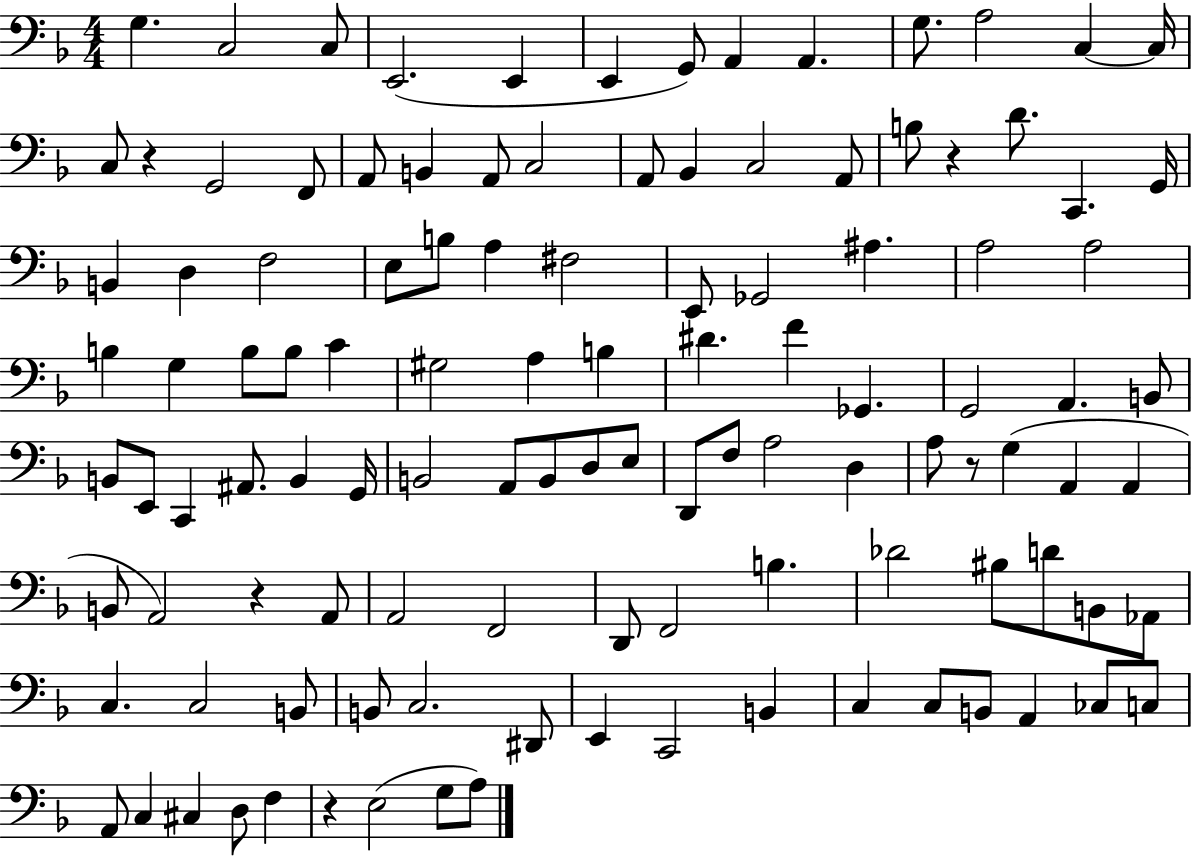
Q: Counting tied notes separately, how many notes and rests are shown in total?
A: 114